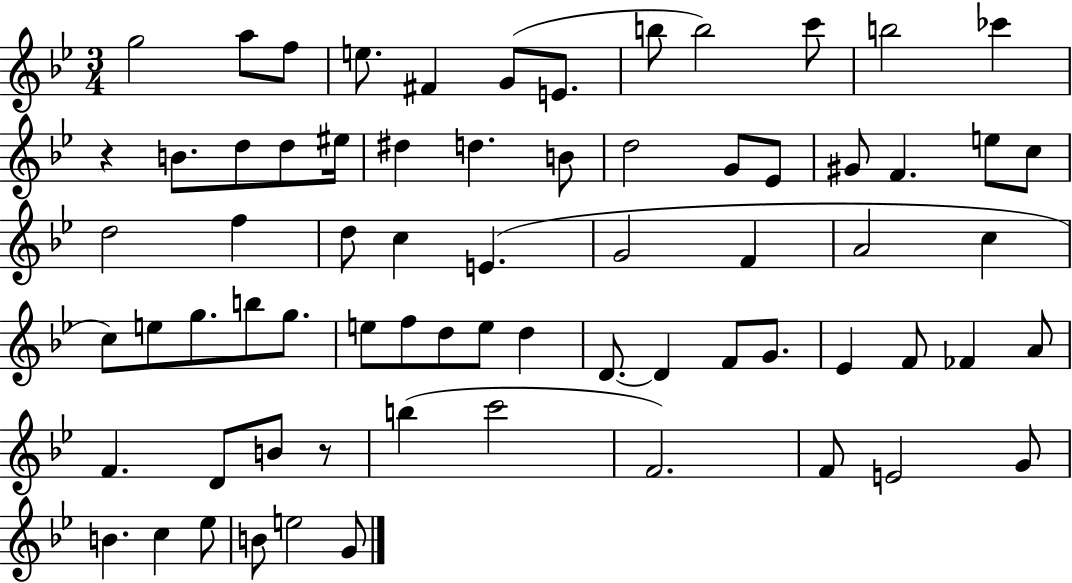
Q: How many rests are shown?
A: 2